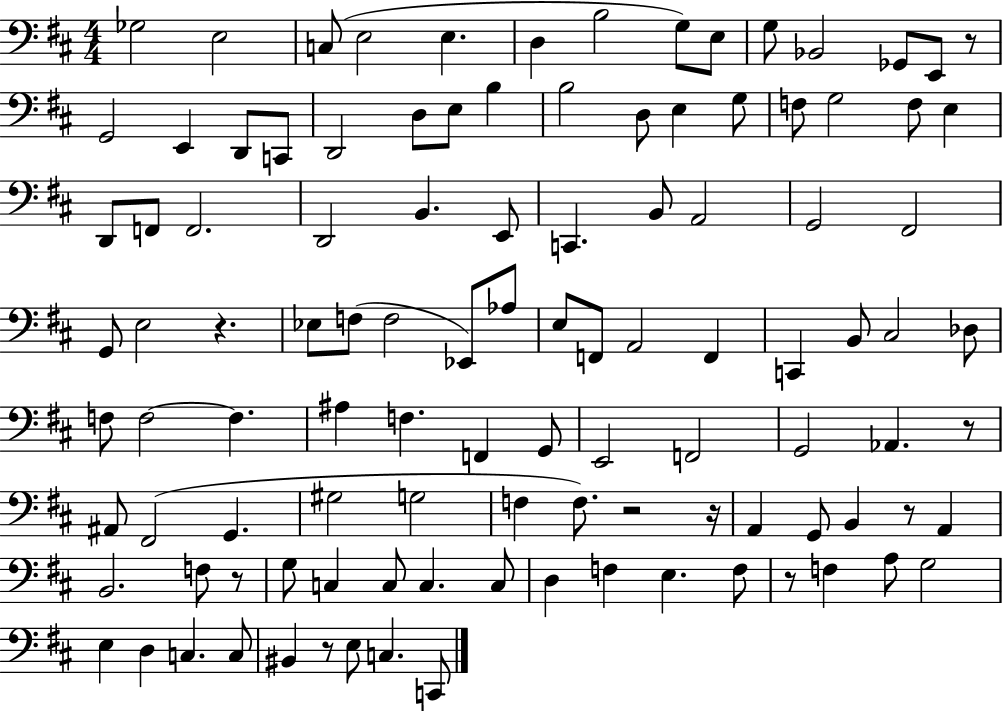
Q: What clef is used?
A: bass